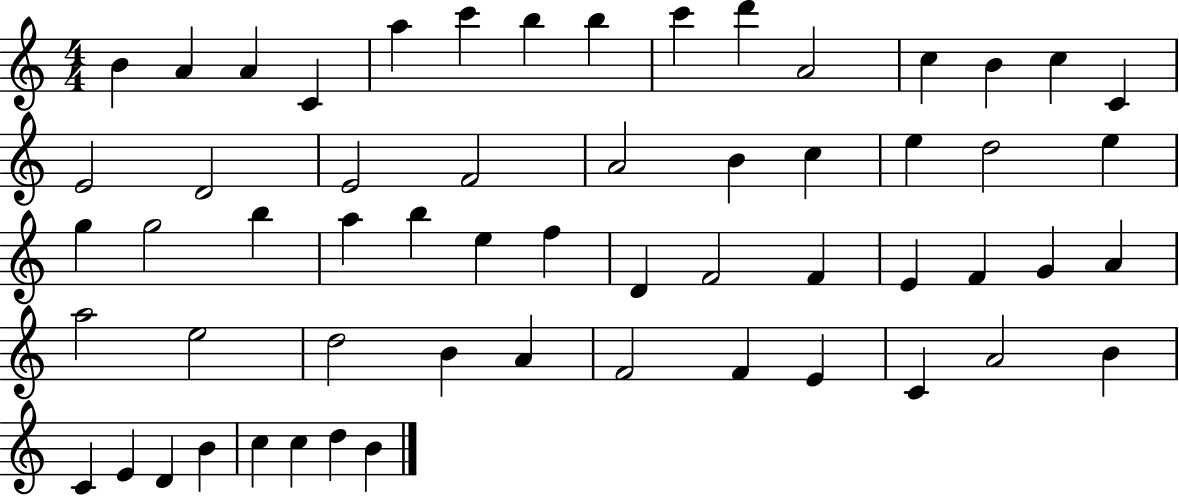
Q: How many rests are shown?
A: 0